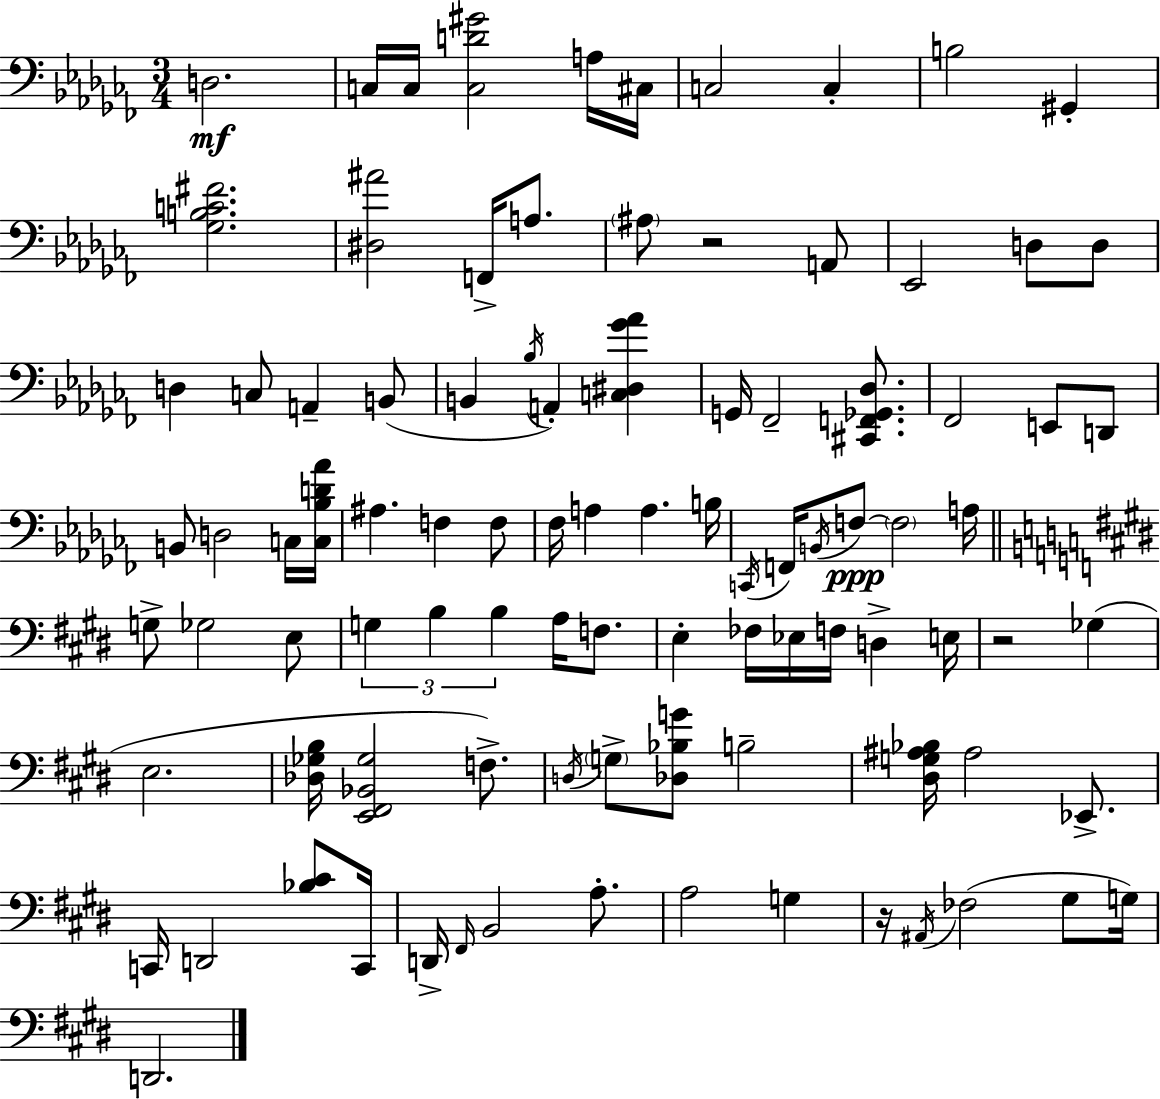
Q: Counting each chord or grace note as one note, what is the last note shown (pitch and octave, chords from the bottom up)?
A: D2